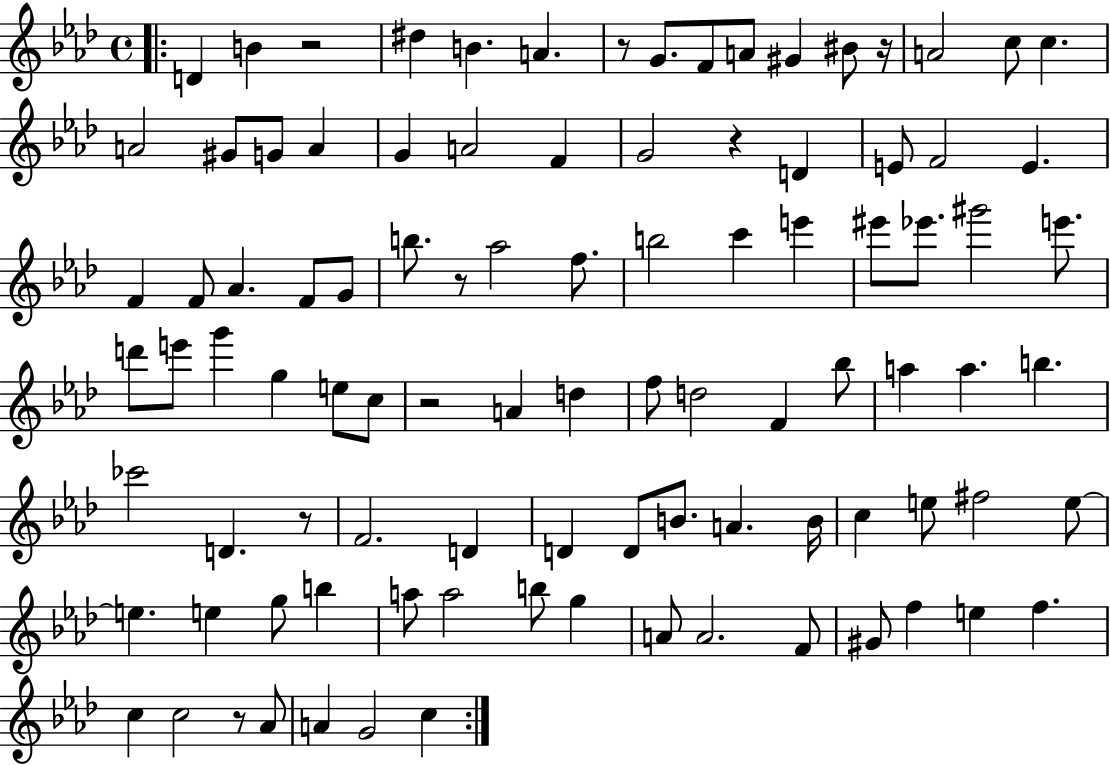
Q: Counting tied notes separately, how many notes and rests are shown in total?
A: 97